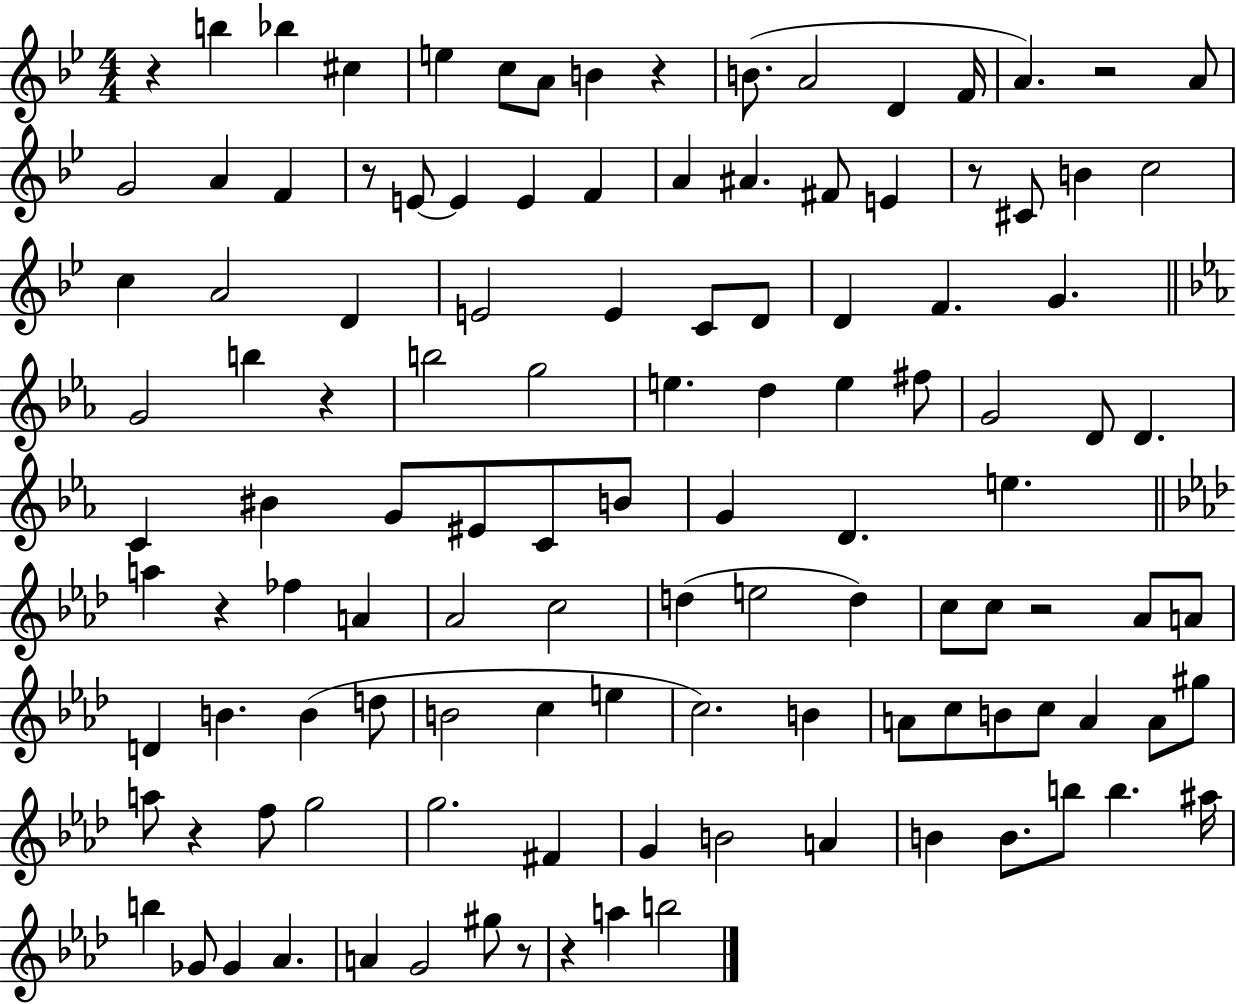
R/q B5/q Bb5/q C#5/q E5/q C5/e A4/e B4/q R/q B4/e. A4/h D4/q F4/s A4/q. R/h A4/e G4/h A4/q F4/q R/e E4/e E4/q E4/q F4/q A4/q A#4/q. F#4/e E4/q R/e C#4/e B4/q C5/h C5/q A4/h D4/q E4/h E4/q C4/e D4/e D4/q F4/q. G4/q. G4/h B5/q R/q B5/h G5/h E5/q. D5/q E5/q F#5/e G4/h D4/e D4/q. C4/q B#4/q G4/e E#4/e C4/e B4/e G4/q D4/q. E5/q. A5/q R/q Fb5/q A4/q Ab4/h C5/h D5/q E5/h D5/q C5/e C5/e R/h Ab4/e A4/e D4/q B4/q. B4/q D5/e B4/h C5/q E5/q C5/h. B4/q A4/e C5/e B4/e C5/e A4/q A4/e G#5/e A5/e R/q F5/e G5/h G5/h. F#4/q G4/q B4/h A4/q B4/q B4/e. B5/e B5/q. A#5/s B5/q Gb4/e Gb4/q Ab4/q. A4/q G4/h G#5/e R/e R/q A5/q B5/h